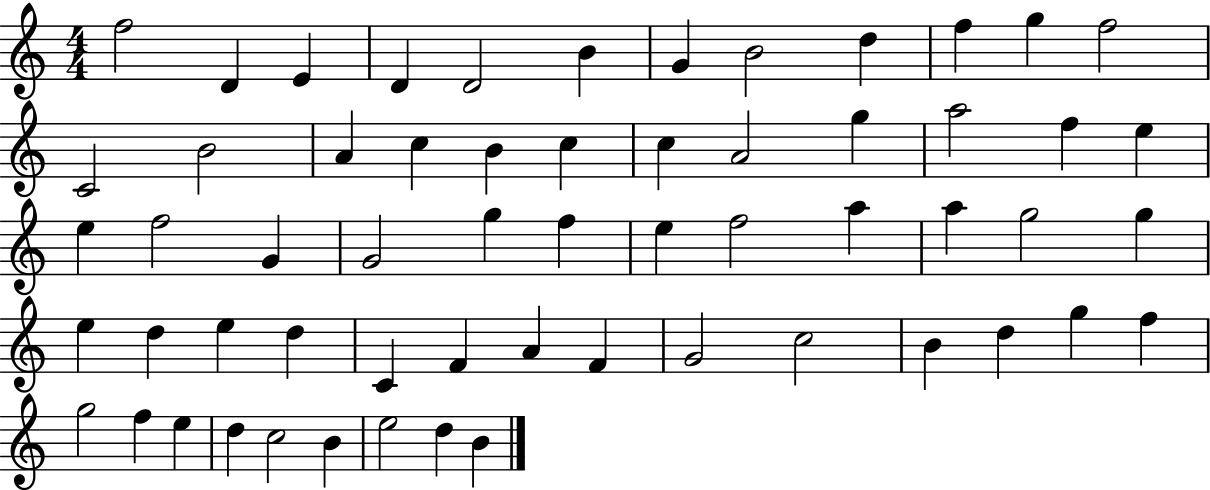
F5/h D4/q E4/q D4/q D4/h B4/q G4/q B4/h D5/q F5/q G5/q F5/h C4/h B4/h A4/q C5/q B4/q C5/q C5/q A4/h G5/q A5/h F5/q E5/q E5/q F5/h G4/q G4/h G5/q F5/q E5/q F5/h A5/q A5/q G5/h G5/q E5/q D5/q E5/q D5/q C4/q F4/q A4/q F4/q G4/h C5/h B4/q D5/q G5/q F5/q G5/h F5/q E5/q D5/q C5/h B4/q E5/h D5/q B4/q